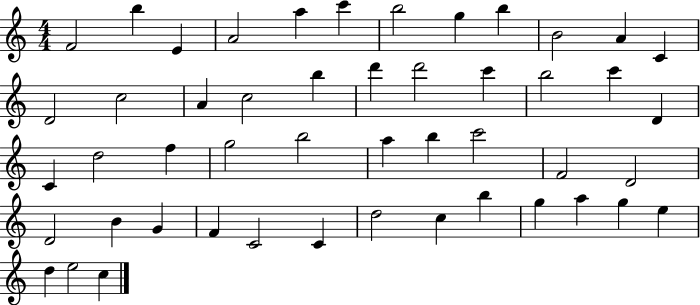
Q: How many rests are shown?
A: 0